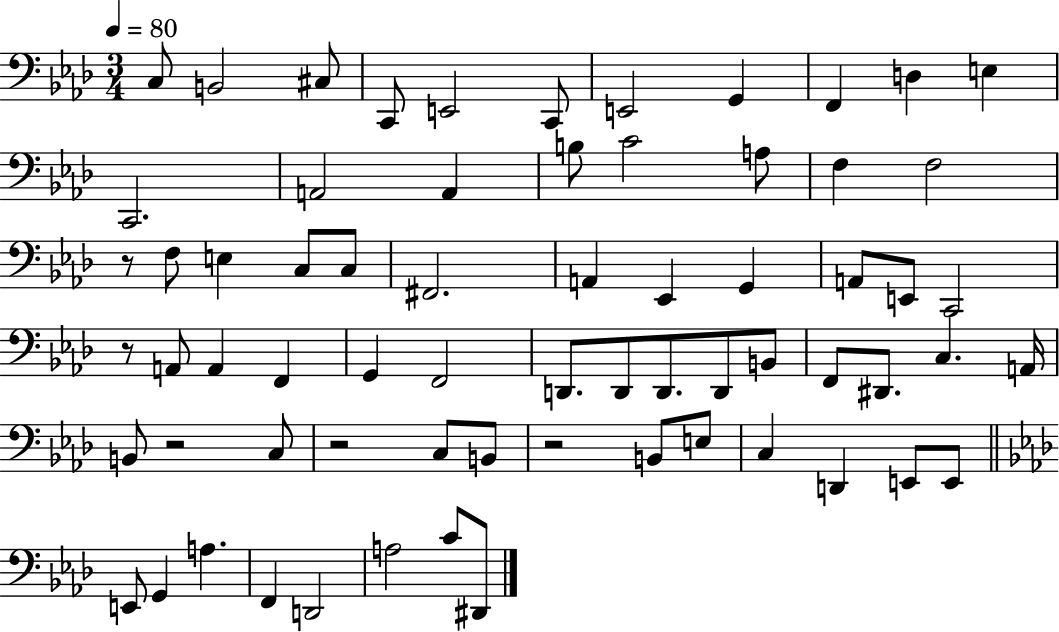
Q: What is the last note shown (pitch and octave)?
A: D#2